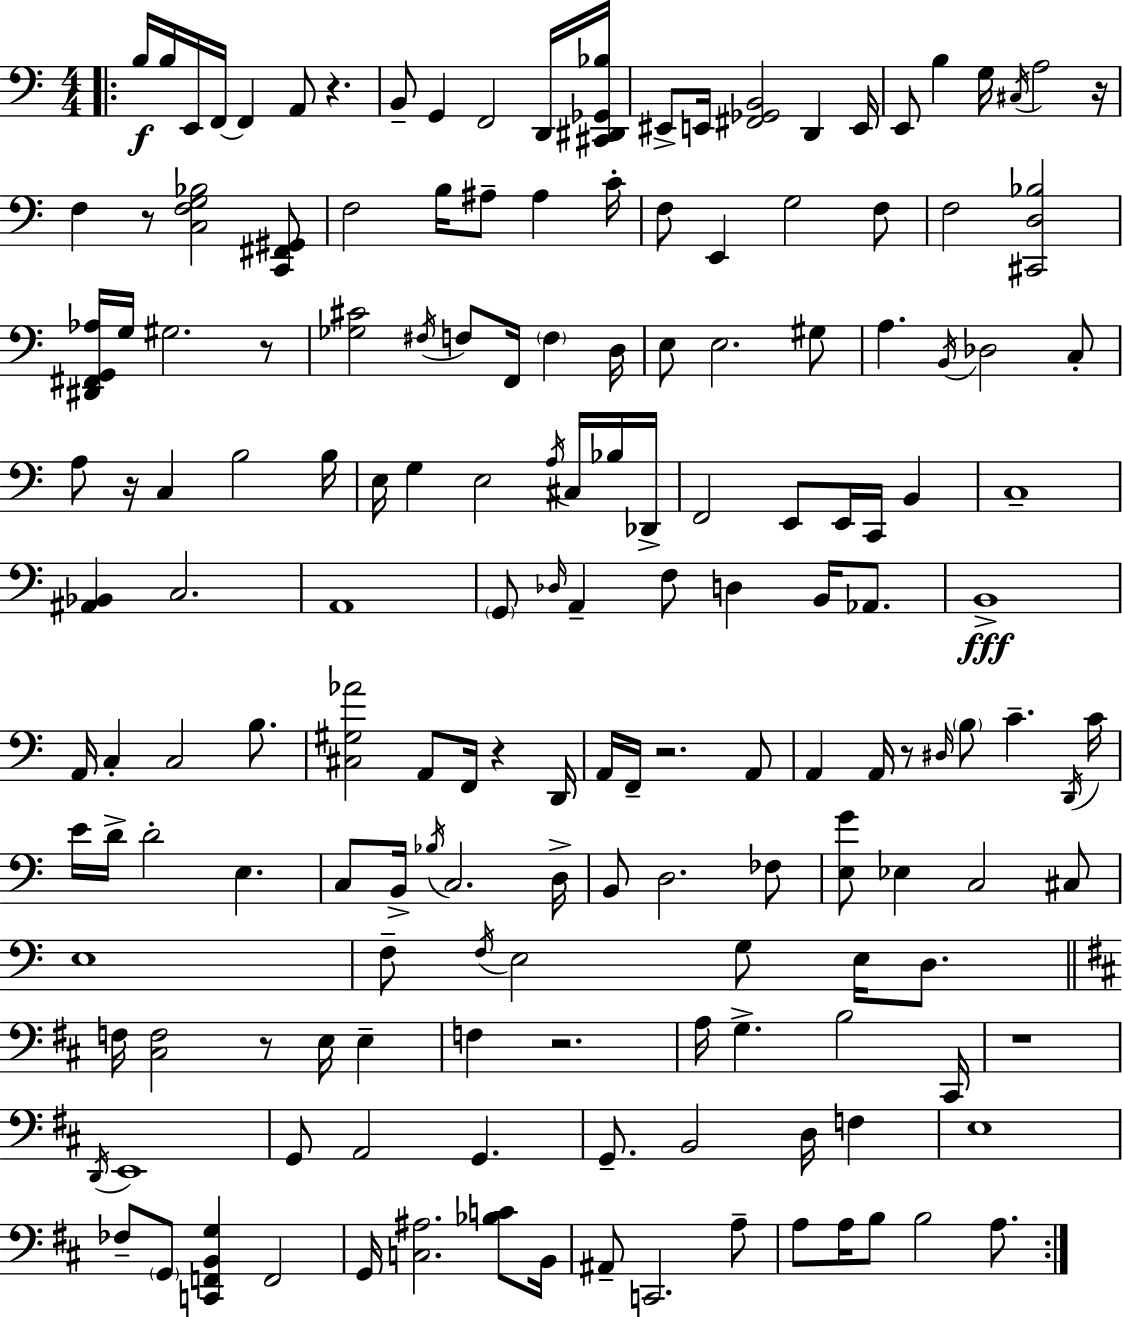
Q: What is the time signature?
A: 4/4